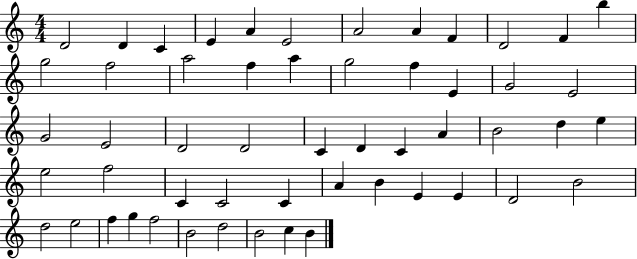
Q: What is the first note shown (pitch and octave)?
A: D4